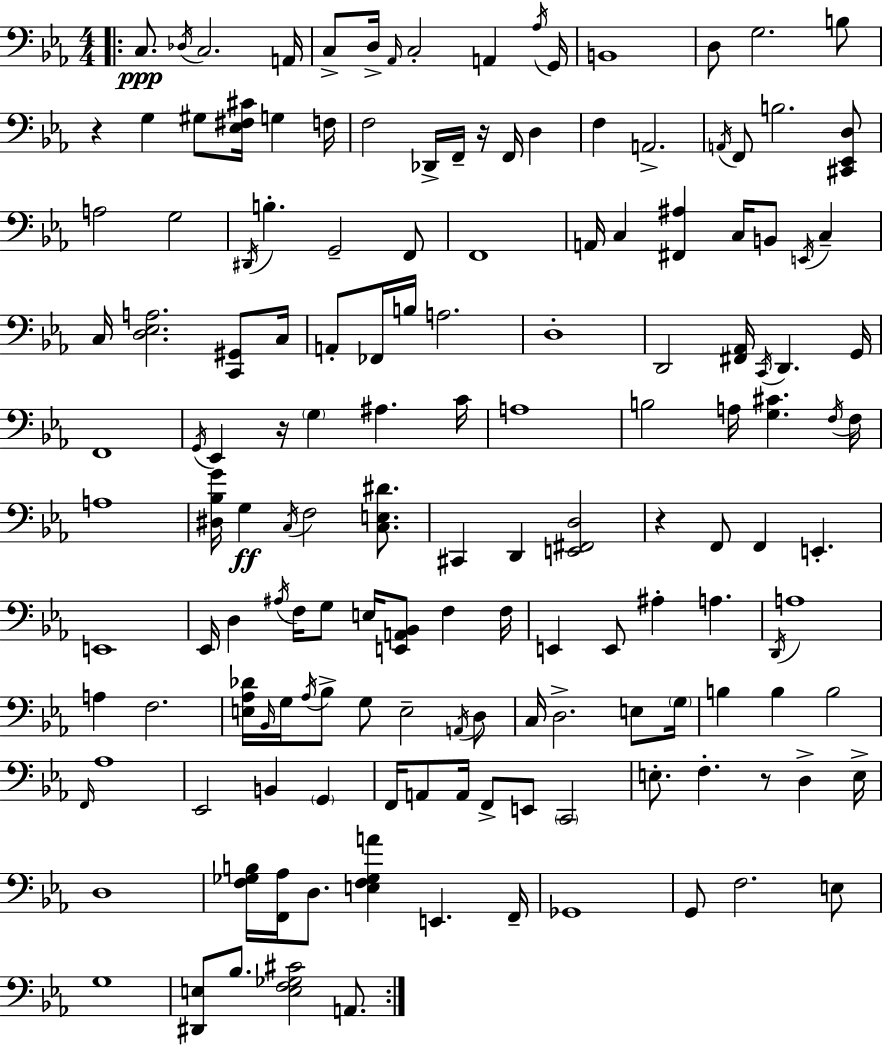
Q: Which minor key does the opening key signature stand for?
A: C minor